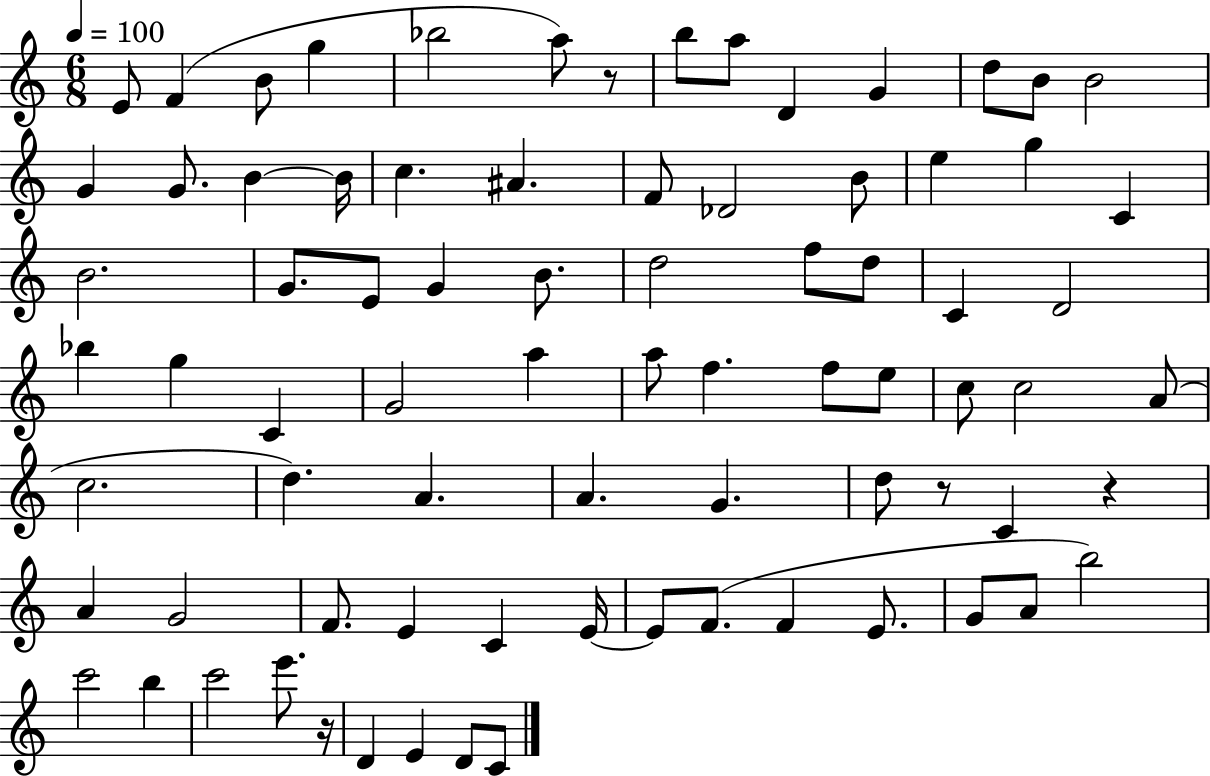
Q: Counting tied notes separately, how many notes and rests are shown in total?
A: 79